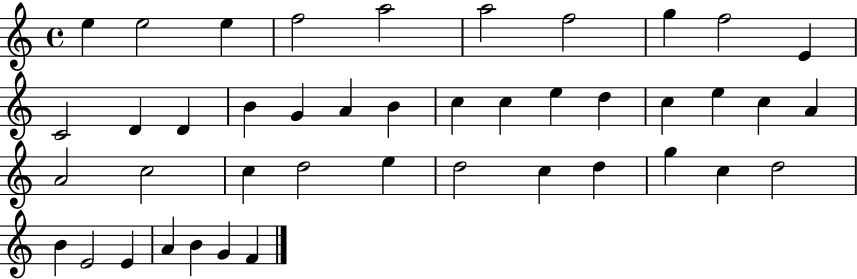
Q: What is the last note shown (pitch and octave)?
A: F4